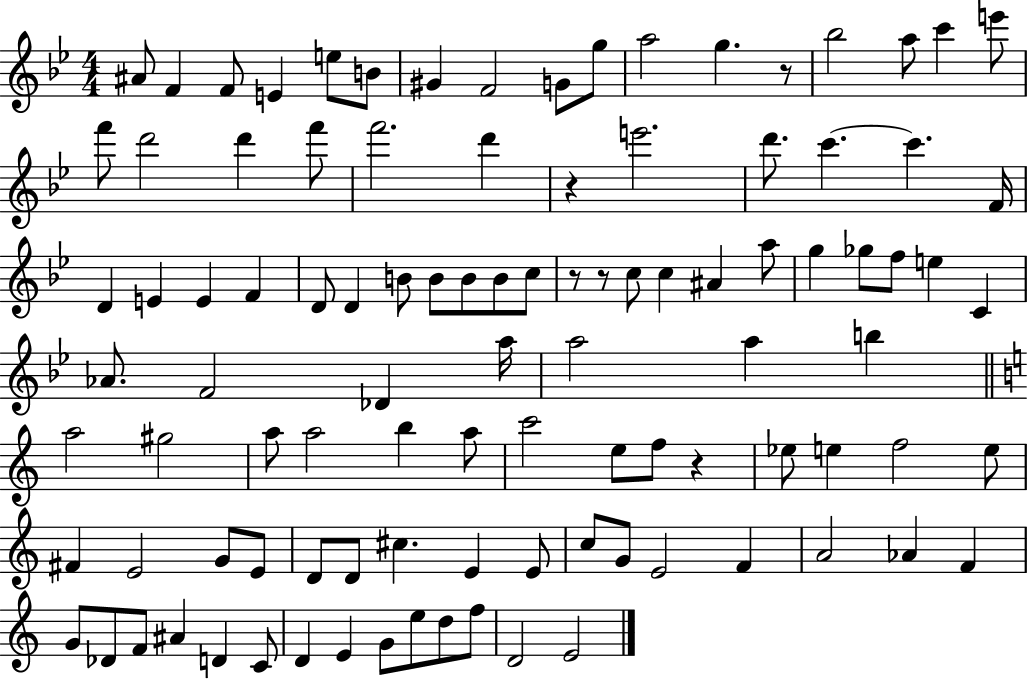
X:1
T:
M:4/4
L:1/8
K:Bb
^A F2 F =E2 =e =B | ^G2 F4 =G =g | a4 g3 z | b4 a c'2 =e' |
f' d'4 d'2 f' | f'6 d'2 | z2 =e'6 | d'3/2 c'3- c'3 F/2 |
D2 =E2 =E2 F2 | D D2 =B =B =B =B c | z z c c2 ^A2 =a | g2 _g f =e2 C2 |
_A3/2 F4 _D2 =a/2 | a4 a2 =b2 ||
K:C
a4 ^g4 | a a4 b2 a | c'4 e f z2 | _e =e2 f4 =e |
^F2 E4 G E | D D ^c3 E2 E | c G E4 F2 | A4 _A2 F2 |
G _D F ^A2 =D2 C | D2 E2 G e d f | D4 E4 |]